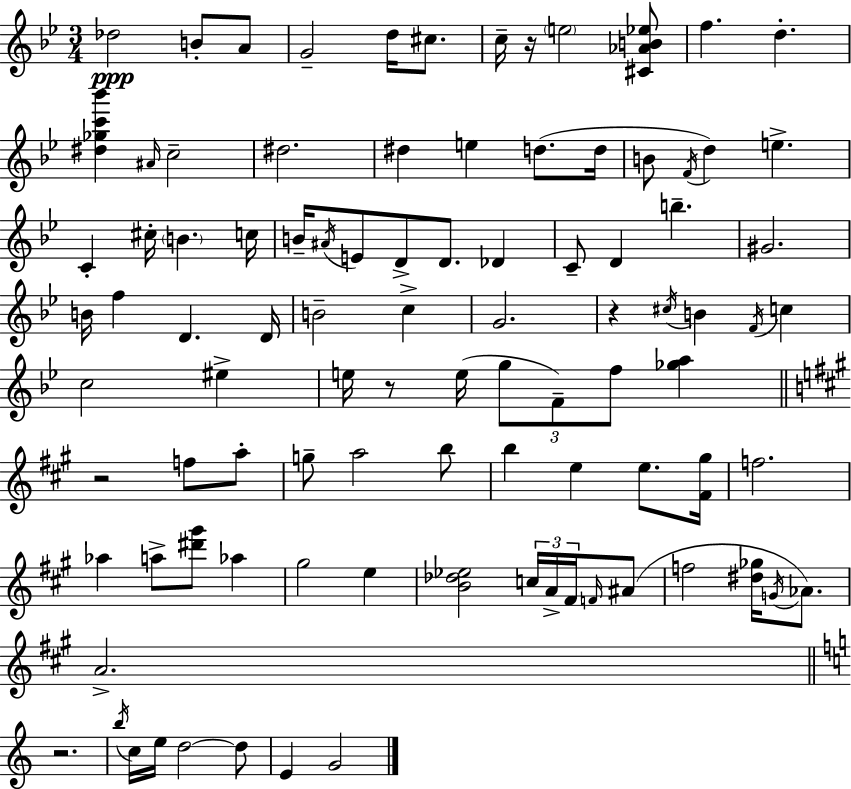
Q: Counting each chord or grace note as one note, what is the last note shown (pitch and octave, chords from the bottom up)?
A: G4